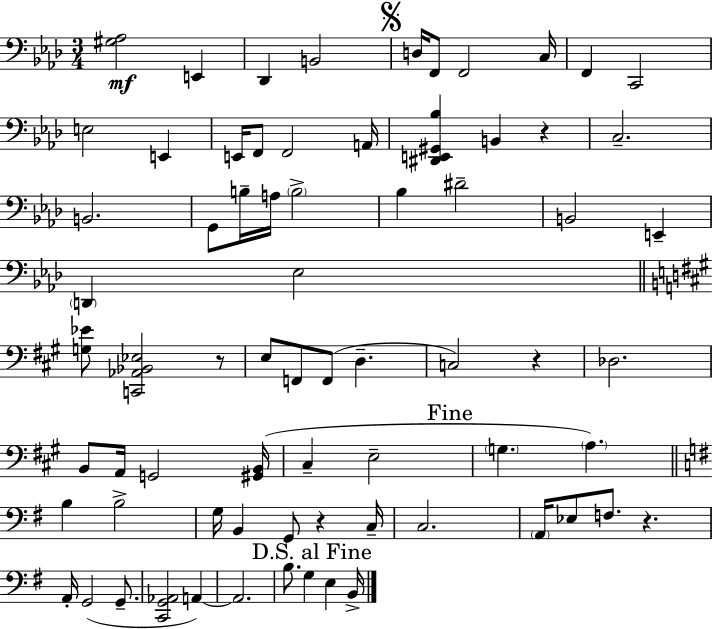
[G#3,Ab3]/h E2/q Db2/q B2/h D3/s F2/e F2/h C3/s F2/q C2/h E3/h E2/q E2/s F2/e F2/h A2/s [D#2,E2,G#2,Bb3]/q B2/q R/q C3/h. B2/h. G2/e B3/s A3/s B3/h Bb3/q D#4/h B2/h E2/q D2/q Eb3/h [G3,Eb4]/e [C2,Ab2,Bb2,Eb3]/h R/e E3/e F2/e F2/e D3/q. C3/h R/q Db3/h. B2/e A2/s G2/h [G#2,B2]/s C#3/q E3/h G3/q. A3/q. B3/q B3/h G3/s B2/q G2/e R/q C3/s C3/h. A2/s Eb3/e F3/e. R/q. A2/s G2/h G2/e. [C2,G2,Ab2]/h A2/q A2/h. B3/e. G3/q E3/q B2/s